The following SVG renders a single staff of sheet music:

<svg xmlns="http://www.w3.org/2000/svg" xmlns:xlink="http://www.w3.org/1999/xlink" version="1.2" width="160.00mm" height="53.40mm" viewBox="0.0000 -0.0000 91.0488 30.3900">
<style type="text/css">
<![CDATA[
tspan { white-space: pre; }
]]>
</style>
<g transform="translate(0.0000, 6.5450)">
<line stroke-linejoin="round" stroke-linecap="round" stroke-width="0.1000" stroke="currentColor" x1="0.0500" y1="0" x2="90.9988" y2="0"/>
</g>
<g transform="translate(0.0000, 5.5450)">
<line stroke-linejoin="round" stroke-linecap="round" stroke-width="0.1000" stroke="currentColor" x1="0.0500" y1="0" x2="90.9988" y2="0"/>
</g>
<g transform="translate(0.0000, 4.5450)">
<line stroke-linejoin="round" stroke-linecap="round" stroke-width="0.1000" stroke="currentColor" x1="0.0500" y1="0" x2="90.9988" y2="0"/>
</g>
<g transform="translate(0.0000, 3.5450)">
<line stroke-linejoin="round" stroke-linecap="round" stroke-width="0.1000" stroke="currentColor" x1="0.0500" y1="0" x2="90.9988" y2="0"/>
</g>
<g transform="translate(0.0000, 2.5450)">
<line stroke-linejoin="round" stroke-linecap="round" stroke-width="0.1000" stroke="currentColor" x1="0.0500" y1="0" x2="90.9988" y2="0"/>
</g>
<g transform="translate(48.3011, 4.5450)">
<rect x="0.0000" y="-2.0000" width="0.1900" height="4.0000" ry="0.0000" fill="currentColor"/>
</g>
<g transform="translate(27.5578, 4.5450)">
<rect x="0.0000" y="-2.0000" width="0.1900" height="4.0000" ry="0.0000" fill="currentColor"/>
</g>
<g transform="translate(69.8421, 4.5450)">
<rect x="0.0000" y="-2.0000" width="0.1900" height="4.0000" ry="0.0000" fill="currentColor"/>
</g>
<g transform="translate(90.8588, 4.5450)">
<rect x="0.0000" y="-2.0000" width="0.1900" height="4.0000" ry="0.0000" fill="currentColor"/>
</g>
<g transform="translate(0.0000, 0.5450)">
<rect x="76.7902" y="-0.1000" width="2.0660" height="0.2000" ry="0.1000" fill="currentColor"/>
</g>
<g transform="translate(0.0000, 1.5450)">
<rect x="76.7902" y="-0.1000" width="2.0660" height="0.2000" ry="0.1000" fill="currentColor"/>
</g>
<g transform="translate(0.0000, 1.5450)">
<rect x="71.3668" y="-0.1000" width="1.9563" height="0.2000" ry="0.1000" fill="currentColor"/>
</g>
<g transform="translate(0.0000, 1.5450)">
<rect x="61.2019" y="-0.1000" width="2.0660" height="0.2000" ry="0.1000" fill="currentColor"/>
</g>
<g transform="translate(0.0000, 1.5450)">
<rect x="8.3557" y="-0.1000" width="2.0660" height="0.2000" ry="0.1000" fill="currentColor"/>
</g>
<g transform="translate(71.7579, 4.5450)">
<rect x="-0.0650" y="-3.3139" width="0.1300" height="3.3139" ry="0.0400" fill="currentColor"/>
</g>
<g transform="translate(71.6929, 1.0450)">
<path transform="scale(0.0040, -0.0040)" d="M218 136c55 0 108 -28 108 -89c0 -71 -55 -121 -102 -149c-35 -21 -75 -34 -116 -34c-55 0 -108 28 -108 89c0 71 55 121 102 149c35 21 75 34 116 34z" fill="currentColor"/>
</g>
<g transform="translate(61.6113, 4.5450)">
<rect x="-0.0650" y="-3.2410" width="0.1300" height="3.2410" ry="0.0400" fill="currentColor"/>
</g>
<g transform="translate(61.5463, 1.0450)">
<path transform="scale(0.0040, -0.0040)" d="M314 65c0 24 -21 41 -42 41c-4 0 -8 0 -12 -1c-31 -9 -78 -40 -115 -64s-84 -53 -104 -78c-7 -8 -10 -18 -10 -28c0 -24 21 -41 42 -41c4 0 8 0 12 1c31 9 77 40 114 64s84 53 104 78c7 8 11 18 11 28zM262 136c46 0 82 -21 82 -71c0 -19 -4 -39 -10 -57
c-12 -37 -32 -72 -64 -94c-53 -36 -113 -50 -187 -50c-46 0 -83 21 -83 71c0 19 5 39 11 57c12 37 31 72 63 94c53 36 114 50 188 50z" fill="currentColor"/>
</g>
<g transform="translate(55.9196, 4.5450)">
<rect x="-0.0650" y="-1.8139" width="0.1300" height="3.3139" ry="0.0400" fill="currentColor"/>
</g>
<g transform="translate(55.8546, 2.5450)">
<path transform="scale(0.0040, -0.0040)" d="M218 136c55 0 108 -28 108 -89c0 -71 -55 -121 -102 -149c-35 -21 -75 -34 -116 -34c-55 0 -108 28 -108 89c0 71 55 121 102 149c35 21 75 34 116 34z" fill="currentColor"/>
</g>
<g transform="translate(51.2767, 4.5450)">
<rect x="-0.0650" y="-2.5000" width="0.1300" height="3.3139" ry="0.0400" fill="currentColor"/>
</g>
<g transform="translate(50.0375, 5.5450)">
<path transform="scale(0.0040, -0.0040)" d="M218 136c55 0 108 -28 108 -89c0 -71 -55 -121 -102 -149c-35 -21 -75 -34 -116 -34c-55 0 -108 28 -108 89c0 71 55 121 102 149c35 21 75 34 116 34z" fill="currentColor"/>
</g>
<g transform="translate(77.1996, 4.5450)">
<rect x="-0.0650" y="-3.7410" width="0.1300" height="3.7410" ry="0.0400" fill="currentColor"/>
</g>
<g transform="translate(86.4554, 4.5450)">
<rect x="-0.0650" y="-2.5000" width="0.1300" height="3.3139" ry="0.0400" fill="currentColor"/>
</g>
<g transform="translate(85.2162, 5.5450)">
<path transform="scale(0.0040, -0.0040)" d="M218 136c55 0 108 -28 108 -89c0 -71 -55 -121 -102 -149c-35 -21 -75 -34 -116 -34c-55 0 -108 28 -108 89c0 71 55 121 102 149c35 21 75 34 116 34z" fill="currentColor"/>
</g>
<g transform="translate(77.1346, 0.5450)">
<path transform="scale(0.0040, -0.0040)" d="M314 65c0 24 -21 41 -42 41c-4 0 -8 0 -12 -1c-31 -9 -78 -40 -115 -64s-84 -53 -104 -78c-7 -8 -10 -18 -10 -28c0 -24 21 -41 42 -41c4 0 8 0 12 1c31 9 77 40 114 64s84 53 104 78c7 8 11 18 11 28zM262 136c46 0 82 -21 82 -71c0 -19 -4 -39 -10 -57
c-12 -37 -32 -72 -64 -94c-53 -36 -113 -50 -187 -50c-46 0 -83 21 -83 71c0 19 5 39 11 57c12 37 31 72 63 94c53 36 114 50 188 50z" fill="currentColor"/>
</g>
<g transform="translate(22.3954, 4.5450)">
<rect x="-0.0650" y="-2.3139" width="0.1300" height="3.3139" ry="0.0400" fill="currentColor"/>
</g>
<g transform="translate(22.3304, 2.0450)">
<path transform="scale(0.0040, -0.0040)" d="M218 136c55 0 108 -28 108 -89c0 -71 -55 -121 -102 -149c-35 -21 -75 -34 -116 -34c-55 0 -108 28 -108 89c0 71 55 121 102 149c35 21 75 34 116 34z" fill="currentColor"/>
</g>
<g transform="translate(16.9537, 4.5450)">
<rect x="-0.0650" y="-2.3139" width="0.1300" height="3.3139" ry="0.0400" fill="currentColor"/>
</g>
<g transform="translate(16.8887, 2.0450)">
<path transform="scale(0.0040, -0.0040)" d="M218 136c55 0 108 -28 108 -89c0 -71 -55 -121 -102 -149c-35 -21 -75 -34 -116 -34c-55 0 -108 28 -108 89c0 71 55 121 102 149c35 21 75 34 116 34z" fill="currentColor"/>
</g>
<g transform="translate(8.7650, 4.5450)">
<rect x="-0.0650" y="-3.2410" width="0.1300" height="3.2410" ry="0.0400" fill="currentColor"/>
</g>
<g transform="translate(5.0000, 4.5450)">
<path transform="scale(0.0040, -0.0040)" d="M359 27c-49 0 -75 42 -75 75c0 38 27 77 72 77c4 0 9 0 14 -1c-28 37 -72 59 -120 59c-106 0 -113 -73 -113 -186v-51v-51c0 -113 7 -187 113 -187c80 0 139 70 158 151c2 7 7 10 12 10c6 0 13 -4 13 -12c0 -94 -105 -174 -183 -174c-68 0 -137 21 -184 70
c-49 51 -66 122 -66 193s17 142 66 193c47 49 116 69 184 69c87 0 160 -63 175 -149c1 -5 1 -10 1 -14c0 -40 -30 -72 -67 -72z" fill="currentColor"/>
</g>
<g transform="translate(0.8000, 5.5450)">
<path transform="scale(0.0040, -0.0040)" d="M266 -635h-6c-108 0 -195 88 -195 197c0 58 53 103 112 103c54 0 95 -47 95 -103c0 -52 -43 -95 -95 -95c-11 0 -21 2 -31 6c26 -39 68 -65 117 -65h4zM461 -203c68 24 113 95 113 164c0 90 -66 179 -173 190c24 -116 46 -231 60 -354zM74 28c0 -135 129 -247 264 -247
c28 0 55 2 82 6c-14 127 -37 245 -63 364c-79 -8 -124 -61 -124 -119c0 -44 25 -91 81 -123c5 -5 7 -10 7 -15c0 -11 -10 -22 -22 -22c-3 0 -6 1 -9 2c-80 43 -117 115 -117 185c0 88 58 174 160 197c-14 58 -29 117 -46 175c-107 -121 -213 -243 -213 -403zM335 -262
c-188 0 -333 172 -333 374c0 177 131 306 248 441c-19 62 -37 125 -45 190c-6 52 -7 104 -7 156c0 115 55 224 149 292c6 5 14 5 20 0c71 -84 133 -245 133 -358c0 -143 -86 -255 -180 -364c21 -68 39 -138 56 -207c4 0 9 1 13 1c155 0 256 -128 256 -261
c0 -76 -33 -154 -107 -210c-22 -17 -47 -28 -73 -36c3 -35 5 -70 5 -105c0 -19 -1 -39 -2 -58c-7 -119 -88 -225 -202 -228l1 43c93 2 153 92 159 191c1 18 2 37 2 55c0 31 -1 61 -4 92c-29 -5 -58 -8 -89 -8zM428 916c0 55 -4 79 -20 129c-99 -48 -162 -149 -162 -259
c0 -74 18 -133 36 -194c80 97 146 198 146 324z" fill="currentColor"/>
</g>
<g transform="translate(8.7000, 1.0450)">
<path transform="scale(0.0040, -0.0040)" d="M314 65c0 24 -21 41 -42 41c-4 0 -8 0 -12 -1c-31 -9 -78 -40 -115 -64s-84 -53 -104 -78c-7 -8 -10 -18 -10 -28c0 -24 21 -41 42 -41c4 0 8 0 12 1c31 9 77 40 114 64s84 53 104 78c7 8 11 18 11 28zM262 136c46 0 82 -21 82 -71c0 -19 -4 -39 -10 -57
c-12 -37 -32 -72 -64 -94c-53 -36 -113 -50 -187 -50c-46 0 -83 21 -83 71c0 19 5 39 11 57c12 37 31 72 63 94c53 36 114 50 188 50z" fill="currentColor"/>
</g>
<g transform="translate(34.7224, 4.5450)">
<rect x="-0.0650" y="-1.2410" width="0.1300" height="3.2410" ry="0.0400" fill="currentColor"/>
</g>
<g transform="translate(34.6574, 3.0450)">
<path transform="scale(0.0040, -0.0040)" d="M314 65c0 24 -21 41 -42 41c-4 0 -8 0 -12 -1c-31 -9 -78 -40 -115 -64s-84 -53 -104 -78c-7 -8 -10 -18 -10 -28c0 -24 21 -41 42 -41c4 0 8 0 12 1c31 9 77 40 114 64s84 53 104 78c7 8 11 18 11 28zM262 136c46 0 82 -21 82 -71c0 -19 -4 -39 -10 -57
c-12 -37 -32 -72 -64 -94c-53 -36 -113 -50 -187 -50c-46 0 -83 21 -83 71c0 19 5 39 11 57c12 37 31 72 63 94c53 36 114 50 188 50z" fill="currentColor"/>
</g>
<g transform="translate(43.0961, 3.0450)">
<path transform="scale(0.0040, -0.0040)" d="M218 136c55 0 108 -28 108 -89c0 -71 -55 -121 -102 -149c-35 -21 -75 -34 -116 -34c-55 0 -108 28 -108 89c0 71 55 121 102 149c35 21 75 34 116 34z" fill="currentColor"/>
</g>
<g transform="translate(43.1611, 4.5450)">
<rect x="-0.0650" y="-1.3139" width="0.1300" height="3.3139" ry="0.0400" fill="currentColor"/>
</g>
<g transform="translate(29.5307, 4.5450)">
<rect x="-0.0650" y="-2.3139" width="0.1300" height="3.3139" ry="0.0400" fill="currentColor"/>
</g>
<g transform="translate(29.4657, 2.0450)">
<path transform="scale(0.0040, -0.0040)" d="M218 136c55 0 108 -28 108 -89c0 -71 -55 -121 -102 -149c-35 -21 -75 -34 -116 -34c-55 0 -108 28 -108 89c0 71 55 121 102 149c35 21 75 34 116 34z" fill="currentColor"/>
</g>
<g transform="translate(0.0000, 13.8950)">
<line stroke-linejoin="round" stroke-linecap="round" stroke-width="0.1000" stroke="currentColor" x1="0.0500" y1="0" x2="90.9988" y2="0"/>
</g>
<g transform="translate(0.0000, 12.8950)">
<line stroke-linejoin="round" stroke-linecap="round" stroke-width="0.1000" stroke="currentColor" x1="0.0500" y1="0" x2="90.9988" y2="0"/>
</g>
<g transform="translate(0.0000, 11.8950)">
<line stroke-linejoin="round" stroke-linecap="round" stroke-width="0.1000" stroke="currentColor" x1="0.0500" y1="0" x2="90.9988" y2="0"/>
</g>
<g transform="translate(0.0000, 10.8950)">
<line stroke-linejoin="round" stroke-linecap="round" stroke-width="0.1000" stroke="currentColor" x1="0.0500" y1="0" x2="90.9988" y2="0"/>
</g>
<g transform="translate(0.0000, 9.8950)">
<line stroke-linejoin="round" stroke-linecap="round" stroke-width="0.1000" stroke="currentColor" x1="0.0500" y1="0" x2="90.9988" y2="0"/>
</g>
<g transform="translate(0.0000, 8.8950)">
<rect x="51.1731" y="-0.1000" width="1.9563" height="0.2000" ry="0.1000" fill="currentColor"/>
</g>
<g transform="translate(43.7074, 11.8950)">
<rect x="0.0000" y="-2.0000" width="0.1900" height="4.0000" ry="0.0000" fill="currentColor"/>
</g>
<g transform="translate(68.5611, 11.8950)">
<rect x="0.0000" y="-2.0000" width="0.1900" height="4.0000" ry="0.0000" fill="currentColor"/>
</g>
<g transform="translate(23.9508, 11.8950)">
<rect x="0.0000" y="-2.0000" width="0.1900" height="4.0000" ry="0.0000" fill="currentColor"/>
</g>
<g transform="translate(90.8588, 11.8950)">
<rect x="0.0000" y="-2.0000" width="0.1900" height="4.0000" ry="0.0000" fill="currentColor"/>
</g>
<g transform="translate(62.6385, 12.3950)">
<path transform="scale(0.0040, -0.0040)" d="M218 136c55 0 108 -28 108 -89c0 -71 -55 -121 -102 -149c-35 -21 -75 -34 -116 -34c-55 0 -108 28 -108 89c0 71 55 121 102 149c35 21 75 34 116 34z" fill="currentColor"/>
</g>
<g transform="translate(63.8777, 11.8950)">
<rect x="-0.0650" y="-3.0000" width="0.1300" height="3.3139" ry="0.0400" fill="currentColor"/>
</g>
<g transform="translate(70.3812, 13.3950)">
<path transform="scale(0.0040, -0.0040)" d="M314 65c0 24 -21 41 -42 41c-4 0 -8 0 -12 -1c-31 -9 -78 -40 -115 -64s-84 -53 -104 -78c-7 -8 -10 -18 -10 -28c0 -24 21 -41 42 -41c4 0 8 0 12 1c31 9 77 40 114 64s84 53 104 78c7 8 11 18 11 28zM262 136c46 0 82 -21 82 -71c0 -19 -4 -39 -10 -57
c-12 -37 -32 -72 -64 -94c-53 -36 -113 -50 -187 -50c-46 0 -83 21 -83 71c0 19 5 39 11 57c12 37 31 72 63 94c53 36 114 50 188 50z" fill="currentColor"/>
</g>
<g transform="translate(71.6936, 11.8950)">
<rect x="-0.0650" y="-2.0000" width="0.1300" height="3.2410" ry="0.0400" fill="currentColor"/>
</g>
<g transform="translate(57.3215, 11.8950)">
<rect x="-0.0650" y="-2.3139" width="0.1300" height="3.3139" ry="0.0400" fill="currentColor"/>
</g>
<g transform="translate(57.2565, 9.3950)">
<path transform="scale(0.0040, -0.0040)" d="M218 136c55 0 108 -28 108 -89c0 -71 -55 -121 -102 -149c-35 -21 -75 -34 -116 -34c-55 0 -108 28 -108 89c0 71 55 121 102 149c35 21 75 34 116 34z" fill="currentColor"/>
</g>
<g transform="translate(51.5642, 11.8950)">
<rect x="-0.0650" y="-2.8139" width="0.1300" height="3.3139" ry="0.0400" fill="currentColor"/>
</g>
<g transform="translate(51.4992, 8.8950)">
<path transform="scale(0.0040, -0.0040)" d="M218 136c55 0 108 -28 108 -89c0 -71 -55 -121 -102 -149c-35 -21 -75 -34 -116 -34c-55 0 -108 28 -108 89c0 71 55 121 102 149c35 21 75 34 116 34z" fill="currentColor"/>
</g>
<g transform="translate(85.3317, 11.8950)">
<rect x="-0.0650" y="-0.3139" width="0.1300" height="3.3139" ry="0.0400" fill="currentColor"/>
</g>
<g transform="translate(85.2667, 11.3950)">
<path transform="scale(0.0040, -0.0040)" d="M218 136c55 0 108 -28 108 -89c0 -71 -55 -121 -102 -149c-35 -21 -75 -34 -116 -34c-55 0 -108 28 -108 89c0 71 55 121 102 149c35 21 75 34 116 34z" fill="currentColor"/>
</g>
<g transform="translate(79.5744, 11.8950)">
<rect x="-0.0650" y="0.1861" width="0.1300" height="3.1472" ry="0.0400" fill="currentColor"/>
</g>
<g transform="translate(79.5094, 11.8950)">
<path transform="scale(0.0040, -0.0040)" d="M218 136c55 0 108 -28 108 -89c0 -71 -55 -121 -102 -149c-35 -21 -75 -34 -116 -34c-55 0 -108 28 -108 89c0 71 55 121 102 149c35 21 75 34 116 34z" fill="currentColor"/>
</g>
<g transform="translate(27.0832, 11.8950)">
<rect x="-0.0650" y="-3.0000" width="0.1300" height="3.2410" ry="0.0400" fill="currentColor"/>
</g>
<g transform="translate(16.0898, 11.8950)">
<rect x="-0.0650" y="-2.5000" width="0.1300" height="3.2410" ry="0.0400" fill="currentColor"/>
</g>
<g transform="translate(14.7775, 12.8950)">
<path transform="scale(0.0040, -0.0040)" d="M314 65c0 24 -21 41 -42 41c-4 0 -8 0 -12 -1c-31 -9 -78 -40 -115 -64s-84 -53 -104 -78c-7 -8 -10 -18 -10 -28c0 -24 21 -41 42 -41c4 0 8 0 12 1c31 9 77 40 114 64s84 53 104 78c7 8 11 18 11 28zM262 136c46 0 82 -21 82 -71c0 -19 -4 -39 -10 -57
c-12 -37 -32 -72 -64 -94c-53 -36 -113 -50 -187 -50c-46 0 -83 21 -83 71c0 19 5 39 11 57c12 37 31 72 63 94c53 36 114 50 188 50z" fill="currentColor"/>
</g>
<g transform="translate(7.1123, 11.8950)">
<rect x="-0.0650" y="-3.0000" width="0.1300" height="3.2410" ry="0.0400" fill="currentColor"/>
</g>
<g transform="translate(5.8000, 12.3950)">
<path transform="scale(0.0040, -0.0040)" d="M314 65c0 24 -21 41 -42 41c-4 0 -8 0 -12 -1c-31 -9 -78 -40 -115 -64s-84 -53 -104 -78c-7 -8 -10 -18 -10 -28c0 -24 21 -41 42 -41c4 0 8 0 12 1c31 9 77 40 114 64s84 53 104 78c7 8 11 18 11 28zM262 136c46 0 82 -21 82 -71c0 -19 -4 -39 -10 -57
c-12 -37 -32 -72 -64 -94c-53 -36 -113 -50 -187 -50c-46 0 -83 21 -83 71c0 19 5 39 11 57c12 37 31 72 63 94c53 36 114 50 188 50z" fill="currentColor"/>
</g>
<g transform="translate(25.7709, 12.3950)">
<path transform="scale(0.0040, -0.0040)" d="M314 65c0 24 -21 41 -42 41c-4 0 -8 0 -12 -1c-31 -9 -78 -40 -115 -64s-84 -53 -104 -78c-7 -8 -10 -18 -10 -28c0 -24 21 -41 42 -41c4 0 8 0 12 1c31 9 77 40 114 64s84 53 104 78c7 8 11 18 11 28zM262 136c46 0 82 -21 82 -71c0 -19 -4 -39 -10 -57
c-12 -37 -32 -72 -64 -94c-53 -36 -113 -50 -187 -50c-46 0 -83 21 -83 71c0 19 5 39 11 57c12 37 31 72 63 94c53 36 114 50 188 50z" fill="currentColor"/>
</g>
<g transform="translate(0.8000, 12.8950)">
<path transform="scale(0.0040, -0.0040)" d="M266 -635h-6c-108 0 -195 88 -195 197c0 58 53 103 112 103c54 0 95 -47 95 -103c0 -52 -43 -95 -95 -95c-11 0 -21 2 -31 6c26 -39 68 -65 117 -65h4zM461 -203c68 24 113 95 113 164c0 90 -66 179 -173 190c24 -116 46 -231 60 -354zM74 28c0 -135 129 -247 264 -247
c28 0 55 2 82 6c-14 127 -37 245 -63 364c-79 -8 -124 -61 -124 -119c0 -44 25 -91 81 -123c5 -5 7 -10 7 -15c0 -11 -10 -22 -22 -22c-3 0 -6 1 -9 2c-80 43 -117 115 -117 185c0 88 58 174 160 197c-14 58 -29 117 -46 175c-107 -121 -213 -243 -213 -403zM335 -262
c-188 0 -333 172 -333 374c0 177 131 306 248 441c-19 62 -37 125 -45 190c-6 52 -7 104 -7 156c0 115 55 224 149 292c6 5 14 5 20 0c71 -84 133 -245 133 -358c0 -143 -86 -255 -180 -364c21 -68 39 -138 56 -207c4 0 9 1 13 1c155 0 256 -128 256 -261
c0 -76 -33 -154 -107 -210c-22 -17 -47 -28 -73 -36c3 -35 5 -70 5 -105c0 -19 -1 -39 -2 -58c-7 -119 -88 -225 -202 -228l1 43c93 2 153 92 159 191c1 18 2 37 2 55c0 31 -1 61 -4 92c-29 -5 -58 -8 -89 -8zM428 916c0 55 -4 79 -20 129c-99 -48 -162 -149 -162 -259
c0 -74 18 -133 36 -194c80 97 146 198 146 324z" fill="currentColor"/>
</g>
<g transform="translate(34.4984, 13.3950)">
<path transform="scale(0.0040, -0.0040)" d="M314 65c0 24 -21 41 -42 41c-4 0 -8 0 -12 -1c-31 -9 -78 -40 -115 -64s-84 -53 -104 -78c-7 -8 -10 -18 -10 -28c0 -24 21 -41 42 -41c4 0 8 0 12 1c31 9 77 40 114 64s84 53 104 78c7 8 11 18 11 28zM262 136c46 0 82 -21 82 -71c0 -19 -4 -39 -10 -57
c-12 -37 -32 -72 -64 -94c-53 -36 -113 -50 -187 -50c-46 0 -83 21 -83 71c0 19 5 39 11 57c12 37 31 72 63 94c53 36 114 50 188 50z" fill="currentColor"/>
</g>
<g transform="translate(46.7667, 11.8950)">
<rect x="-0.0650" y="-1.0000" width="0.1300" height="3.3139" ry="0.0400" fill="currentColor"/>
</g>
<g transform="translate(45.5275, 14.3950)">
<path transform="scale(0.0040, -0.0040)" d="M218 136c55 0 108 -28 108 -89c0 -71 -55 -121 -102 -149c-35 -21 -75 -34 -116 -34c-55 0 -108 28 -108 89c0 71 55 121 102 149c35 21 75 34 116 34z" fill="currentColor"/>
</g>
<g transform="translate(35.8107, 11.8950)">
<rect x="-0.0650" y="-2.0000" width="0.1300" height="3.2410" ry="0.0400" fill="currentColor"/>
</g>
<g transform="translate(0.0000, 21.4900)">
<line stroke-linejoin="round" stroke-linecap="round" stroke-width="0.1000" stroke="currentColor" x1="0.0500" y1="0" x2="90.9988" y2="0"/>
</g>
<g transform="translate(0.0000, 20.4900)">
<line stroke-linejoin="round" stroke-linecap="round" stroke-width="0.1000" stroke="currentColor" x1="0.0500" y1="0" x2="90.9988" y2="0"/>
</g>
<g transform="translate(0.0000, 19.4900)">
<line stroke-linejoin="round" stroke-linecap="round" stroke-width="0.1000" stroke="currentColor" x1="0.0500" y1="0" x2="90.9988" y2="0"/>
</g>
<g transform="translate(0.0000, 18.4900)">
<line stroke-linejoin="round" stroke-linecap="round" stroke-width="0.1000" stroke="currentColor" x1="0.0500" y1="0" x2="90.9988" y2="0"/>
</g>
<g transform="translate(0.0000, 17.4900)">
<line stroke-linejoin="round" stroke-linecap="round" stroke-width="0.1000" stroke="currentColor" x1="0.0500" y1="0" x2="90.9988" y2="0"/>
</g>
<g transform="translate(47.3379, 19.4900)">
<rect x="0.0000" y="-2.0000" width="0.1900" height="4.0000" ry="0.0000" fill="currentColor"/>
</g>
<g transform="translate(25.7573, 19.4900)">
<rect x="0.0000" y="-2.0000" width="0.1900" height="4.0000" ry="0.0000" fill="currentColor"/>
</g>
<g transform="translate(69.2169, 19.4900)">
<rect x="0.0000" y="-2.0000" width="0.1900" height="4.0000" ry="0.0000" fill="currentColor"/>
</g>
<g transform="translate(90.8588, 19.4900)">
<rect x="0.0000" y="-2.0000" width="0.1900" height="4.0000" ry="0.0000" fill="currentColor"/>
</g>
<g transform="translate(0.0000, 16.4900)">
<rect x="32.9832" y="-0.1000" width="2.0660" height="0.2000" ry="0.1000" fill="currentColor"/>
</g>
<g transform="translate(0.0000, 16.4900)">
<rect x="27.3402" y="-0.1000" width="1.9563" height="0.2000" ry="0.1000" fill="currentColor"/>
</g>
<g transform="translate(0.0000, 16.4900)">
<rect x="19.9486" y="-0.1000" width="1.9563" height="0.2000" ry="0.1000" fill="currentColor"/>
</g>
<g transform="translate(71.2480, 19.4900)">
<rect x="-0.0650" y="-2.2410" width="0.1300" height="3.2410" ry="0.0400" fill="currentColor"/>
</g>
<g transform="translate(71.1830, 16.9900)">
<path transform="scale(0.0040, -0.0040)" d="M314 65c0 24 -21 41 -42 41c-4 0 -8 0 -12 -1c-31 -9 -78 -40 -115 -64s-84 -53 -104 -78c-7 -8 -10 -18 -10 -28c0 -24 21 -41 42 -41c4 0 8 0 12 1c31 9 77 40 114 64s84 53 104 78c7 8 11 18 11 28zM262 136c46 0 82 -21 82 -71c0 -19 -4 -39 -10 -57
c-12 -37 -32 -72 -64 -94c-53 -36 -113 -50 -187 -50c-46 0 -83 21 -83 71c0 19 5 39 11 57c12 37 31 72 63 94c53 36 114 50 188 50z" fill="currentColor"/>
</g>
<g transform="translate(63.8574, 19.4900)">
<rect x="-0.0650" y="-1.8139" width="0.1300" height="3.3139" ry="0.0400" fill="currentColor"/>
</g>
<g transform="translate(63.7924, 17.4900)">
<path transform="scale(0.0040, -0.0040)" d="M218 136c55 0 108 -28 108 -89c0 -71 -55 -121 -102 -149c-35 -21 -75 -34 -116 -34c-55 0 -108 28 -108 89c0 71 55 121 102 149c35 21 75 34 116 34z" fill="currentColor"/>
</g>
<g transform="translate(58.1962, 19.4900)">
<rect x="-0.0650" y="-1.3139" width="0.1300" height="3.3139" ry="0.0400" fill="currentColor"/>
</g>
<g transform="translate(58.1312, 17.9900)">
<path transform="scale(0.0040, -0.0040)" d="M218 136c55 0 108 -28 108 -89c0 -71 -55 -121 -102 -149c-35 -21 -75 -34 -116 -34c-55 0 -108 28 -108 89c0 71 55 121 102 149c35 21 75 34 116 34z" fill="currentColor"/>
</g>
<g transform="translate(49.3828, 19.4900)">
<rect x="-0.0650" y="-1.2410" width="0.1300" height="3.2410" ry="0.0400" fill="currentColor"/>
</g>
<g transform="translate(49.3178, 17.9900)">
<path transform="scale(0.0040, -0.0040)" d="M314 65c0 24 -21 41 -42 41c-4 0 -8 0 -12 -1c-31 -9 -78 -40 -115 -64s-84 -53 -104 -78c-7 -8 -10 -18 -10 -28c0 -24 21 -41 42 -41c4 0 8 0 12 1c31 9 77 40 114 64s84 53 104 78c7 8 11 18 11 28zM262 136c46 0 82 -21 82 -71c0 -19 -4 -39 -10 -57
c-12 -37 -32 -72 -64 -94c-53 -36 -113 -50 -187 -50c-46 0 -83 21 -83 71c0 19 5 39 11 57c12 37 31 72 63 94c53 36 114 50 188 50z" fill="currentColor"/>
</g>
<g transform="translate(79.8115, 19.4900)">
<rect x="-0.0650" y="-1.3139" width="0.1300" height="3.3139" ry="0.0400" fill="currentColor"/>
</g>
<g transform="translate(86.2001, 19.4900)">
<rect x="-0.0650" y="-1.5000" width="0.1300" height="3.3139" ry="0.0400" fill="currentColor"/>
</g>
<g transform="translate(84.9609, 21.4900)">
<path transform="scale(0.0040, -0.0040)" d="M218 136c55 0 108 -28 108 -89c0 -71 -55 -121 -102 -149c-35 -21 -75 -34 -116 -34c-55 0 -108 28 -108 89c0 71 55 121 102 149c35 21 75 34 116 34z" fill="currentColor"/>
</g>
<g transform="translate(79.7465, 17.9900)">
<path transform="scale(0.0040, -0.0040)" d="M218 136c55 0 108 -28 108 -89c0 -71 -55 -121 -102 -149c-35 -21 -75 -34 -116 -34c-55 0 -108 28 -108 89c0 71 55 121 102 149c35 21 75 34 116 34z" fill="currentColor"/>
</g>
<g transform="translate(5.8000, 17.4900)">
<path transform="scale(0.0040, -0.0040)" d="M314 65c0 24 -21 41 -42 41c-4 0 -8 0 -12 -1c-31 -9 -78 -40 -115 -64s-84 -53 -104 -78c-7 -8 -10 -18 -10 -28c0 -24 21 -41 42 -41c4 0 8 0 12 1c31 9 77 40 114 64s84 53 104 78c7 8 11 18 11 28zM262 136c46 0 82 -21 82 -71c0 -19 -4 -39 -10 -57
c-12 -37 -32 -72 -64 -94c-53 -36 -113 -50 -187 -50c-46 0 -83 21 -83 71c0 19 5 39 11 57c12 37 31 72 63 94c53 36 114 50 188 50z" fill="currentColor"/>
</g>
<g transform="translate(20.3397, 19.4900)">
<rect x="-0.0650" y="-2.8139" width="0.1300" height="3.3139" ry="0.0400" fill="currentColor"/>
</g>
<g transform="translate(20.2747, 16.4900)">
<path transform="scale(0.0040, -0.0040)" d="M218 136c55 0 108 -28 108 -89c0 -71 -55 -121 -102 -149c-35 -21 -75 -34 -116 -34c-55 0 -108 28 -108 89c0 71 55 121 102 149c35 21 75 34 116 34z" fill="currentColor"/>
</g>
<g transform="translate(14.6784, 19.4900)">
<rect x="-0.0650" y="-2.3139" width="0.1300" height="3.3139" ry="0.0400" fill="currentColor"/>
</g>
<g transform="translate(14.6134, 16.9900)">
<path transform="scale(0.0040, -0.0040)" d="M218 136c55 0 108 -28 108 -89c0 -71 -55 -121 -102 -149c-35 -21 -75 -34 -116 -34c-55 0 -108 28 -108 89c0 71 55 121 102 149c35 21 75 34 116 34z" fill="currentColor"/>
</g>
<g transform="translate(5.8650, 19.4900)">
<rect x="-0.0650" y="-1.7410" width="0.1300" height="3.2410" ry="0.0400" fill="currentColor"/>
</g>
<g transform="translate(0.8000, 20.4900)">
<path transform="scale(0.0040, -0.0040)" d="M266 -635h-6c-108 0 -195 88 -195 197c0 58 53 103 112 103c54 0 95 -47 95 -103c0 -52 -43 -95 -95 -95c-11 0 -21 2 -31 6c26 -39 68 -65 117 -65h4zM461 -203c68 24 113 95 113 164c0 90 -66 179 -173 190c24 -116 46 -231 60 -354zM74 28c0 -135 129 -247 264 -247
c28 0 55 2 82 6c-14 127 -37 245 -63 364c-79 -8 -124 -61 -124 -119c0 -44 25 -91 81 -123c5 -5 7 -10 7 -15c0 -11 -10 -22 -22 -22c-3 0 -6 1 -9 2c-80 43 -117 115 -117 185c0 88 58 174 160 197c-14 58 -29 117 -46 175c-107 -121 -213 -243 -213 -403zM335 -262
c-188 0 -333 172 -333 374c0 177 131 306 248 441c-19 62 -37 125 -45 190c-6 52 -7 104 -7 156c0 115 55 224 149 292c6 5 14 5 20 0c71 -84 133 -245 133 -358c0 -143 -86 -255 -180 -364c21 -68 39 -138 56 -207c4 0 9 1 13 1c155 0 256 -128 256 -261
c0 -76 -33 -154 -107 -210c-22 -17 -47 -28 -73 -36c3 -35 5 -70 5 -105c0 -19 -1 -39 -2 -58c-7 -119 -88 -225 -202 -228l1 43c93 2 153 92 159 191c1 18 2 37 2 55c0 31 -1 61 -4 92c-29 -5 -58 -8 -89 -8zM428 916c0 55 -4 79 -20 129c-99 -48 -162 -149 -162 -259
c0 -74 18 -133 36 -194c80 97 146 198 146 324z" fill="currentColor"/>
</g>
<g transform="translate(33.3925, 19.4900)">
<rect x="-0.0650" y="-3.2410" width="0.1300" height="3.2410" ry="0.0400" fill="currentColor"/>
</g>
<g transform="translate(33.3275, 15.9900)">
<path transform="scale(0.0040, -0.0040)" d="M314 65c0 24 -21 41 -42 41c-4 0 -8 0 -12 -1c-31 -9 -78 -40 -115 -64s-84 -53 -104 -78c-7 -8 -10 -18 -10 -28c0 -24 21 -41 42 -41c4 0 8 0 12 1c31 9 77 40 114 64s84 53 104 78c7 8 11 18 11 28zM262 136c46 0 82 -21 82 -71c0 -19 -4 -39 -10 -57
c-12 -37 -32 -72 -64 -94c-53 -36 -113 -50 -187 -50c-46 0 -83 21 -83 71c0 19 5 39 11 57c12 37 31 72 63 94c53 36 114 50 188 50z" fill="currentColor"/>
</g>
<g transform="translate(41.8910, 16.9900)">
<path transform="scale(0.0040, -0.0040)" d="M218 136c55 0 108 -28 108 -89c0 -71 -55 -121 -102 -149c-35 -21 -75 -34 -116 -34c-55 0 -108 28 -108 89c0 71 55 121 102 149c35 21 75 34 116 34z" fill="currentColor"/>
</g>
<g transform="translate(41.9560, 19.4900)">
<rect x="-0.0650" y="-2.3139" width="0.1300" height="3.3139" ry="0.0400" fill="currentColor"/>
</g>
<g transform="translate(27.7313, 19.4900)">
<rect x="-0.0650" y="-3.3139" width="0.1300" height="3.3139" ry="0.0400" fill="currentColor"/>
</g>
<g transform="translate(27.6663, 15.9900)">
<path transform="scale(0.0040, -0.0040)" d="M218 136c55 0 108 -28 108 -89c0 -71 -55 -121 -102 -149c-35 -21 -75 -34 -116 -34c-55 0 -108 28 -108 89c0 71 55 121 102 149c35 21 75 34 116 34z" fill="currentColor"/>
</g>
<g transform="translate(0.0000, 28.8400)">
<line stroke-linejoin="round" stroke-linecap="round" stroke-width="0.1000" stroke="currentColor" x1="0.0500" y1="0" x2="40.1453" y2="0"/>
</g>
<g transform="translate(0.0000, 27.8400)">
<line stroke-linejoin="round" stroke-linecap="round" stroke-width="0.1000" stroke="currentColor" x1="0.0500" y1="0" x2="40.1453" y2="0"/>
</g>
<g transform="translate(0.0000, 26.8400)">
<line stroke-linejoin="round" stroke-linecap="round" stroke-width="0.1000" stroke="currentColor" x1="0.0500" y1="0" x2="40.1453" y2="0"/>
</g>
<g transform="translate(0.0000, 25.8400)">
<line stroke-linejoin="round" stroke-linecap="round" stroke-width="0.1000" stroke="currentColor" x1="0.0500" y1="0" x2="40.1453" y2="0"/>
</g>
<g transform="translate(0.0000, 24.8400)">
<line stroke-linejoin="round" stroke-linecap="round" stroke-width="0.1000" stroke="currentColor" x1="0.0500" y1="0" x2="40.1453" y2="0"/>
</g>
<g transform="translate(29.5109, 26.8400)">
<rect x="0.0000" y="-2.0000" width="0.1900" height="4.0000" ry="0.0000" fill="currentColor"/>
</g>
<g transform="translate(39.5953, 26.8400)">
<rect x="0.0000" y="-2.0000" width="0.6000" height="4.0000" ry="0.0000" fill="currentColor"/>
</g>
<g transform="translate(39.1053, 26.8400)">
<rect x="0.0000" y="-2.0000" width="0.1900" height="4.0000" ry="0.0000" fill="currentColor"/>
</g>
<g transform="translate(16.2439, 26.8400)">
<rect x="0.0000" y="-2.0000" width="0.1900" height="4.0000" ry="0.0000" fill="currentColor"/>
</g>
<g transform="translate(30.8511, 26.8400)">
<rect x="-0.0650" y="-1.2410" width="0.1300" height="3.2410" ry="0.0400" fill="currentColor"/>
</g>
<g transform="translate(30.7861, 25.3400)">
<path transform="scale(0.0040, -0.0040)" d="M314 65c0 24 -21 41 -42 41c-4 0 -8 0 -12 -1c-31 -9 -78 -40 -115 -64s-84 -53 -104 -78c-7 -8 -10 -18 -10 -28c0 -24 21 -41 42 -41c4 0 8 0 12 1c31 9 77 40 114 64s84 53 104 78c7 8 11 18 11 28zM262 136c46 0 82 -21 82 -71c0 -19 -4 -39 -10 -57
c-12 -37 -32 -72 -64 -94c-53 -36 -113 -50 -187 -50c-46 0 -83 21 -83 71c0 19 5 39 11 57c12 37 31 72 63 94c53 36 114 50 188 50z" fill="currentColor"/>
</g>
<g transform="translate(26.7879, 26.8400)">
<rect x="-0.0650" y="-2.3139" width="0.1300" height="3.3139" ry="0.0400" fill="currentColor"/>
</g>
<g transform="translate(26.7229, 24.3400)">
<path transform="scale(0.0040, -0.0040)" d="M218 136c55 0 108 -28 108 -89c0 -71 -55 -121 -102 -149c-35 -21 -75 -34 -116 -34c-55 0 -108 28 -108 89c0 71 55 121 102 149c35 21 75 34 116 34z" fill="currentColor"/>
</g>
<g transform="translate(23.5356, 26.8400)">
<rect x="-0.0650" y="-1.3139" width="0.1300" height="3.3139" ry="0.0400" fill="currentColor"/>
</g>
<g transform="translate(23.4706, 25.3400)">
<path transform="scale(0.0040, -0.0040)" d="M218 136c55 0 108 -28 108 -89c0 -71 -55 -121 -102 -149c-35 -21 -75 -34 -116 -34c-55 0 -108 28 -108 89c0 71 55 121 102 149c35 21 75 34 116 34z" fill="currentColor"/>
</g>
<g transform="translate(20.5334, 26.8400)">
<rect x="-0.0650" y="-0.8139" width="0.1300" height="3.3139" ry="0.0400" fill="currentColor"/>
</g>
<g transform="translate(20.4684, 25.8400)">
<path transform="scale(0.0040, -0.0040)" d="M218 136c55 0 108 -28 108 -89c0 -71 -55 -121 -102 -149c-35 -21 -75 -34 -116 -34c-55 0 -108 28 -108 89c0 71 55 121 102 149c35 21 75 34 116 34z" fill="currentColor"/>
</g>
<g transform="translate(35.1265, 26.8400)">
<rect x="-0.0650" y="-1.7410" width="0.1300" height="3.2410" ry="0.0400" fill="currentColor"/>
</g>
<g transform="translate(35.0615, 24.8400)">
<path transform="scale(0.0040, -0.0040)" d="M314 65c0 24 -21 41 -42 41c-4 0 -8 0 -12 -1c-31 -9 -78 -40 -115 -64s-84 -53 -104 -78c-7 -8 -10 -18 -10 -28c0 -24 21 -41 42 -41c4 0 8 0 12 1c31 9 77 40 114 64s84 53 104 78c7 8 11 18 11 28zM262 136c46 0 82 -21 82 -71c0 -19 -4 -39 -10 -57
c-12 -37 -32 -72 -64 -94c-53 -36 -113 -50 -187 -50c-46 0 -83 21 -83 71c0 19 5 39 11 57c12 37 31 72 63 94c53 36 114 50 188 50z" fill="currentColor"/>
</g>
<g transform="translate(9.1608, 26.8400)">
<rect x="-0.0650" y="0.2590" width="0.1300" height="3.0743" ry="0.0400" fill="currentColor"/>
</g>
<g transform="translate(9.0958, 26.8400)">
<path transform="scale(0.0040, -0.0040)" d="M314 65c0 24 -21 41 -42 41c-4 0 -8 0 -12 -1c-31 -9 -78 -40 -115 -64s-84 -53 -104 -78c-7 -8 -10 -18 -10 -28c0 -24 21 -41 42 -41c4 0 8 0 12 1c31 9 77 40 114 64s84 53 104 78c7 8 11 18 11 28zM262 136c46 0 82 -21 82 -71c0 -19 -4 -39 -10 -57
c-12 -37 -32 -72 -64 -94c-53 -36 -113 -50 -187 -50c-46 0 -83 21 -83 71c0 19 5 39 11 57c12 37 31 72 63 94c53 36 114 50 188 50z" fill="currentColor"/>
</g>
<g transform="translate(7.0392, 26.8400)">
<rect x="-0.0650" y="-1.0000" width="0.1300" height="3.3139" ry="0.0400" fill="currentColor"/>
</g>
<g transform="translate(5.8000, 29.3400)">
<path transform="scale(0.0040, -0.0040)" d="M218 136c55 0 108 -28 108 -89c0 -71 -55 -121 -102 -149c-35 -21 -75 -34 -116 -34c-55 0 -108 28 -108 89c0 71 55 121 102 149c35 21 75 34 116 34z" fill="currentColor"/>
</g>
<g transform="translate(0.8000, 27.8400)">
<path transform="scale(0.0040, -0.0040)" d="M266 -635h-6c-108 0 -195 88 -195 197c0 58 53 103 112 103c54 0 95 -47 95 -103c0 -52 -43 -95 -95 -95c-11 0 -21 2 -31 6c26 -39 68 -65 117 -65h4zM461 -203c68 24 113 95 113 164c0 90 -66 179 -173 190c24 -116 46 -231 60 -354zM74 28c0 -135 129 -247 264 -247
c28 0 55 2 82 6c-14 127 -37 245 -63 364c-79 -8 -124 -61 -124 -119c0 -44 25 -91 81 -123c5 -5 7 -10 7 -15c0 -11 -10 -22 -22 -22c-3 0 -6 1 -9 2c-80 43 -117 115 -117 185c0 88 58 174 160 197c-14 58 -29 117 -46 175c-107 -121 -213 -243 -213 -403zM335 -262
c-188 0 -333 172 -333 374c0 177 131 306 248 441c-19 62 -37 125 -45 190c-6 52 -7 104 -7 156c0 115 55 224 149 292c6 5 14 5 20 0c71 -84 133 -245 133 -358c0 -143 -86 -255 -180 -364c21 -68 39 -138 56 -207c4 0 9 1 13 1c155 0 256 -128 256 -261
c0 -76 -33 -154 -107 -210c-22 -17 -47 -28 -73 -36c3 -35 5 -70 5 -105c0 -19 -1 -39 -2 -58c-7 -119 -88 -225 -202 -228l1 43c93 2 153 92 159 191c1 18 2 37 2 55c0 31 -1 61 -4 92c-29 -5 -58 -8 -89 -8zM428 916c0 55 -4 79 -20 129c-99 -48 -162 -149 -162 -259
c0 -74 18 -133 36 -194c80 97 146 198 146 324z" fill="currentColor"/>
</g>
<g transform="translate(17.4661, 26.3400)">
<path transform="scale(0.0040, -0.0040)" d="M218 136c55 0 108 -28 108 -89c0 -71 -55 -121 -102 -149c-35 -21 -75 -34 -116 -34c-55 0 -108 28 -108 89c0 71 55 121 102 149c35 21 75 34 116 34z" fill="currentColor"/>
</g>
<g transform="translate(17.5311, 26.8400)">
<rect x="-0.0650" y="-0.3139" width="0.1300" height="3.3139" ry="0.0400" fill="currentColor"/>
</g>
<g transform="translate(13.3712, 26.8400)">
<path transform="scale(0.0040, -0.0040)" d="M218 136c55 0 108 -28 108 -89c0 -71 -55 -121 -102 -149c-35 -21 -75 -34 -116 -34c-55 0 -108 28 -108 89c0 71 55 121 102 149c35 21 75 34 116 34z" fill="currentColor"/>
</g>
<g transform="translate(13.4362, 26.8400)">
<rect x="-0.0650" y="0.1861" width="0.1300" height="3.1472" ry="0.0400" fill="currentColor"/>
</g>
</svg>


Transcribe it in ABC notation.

X:1
T:
M:C
L:1/8
K:C
b4 g2 g2 | g2 e4 e2 | G2 f2 b4 | b2 c'4 G2 |
A4 G4 | A4 F4 | D2 a2 g2 A2 | F4 B2 c2 |
f4 g2 a2 | b2 b4 g2 | e4 e2 f2 | g4 e2 E2 |
D2 B4 B2 | c2 d2 e2 g2 | e4 f4 |]